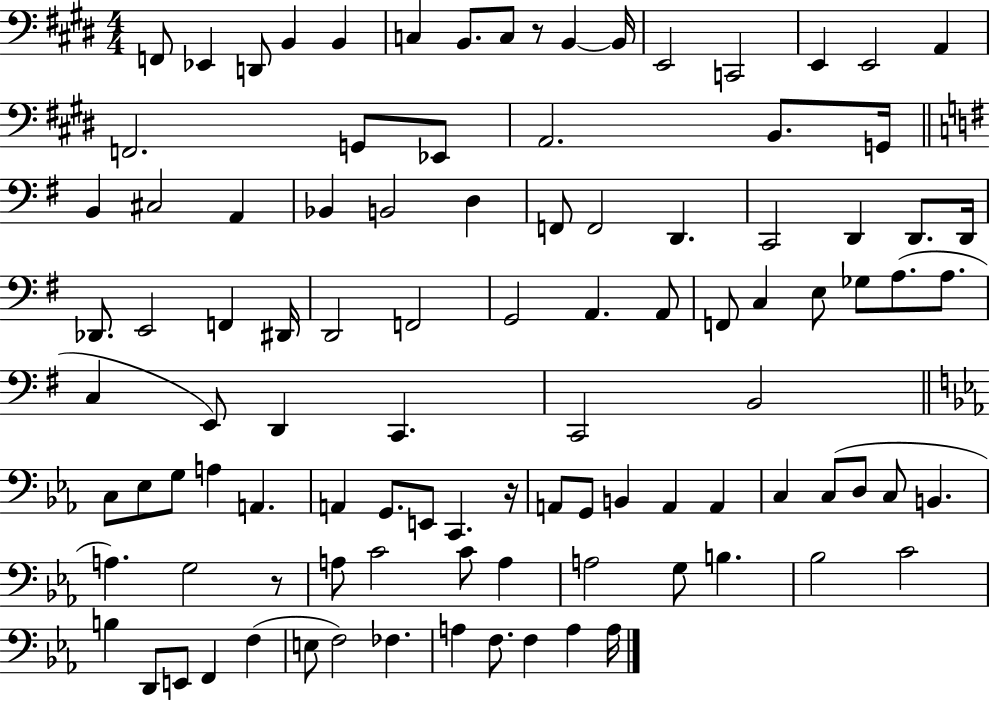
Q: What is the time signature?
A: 4/4